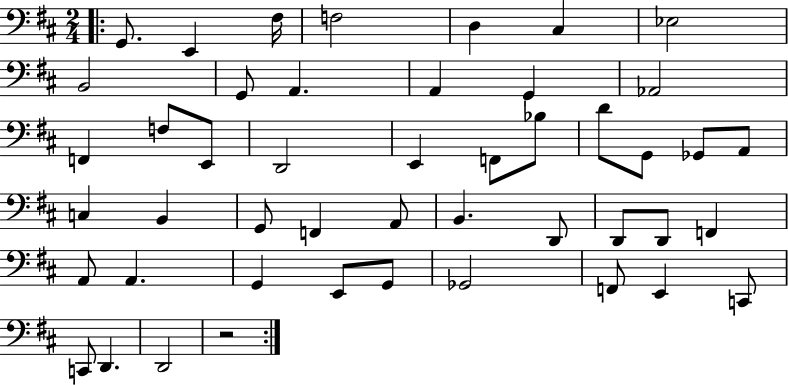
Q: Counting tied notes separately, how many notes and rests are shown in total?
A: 47